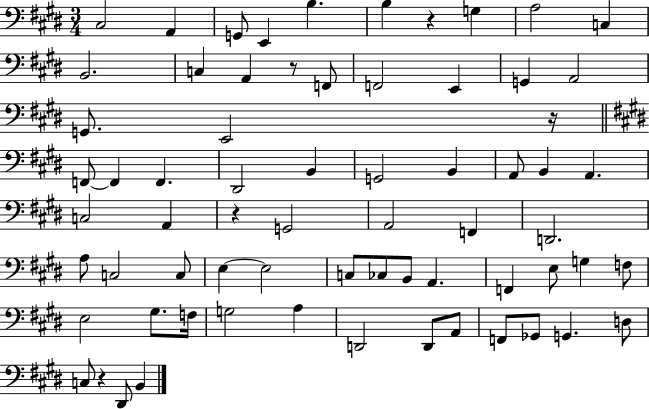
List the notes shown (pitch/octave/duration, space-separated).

C#3/h A2/q G2/e E2/q B3/q. B3/q R/q G3/q A3/h C3/q B2/h. C3/q A2/q R/e F2/e F2/h E2/q G2/q A2/h G2/e. E2/h R/s F2/e F2/q F2/q. D#2/h B2/q G2/h B2/q A2/e B2/q A2/q. C3/h A2/q R/q G2/h A2/h F2/q D2/h. A3/e C3/h C3/e E3/q E3/h C3/e Cb3/e B2/e A2/q. F2/q E3/e G3/q F3/e E3/h G#3/e. F3/s G3/h A3/q D2/h D2/e A2/e F2/e Gb2/e G2/q. D3/e C3/e R/q D#2/e B2/q